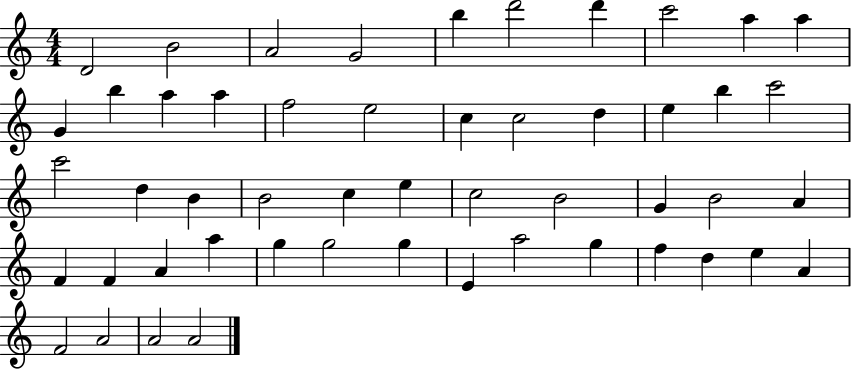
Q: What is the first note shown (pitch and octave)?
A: D4